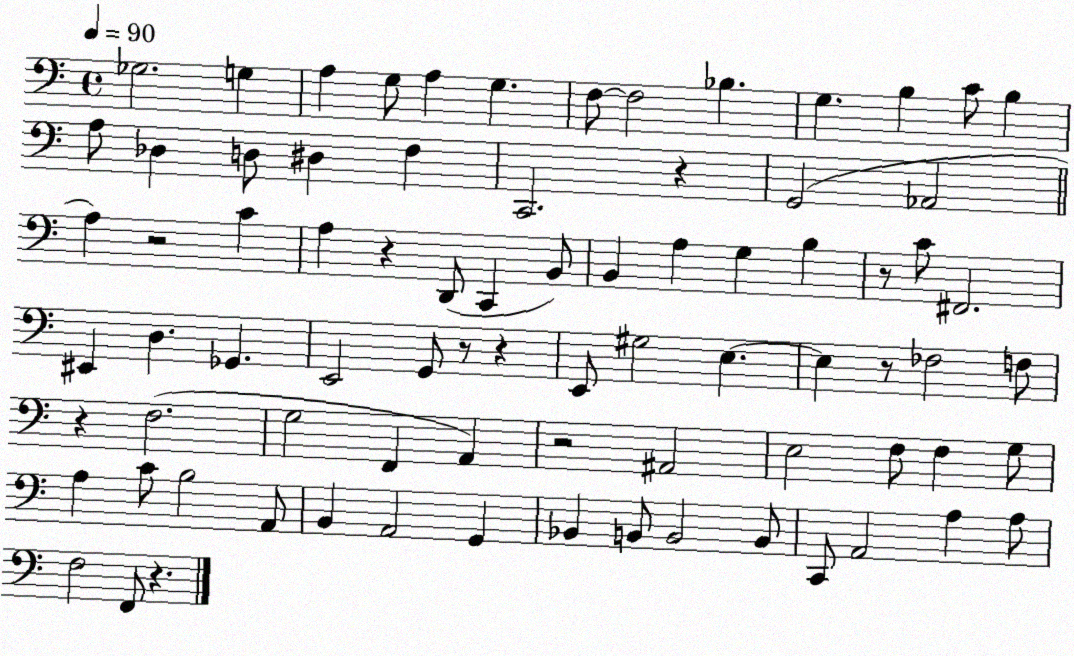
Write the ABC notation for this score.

X:1
T:
M:C
L:1/8
Q:1/4=90
K:C clef=bass
_G,6 =G,2 | A,2 G, A,2 G,3 | F,- F,4 _B,3 | G,3 B,2 C B,2 |
A, _D,2 =D, ^D,2 F,2 | C,,6 z2 | (G,,4 _A,,4 ||
K:C clef=bass
A,2) z4 C2 | A,2 z2 (D,, C,,2 B,,) | B,,2 A,2 G,2 B,2 | z C ^F,,6 |
^E,,2 D,3 _G,,3 | E,,4 G,, z z2 | E,, ^G,4 E,3- | E,2 z _F,4 =F, |
z2 (F,6 | G,4 F,,2 A,,2) | z4 ^A,,4 | E,4 F, F,2 G, |
A,2 C B,4 A,, | B,,2 A,,4 G,,2 | _B,,2 =B,, =B,,4 =B,, | C,, A,,4 A,2 A, |
F,4 F,, z3 |]